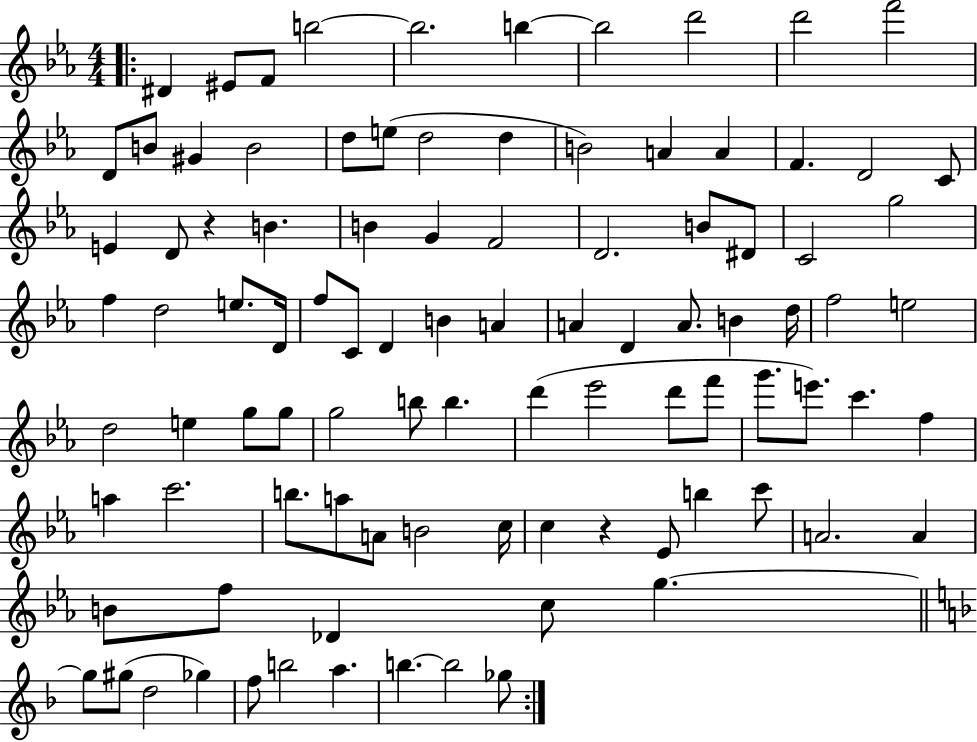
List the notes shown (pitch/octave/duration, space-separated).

D#4/q E#4/e F4/e B5/h B5/h. B5/q B5/h D6/h D6/h F6/h D4/e B4/e G#4/q B4/h D5/e E5/e D5/h D5/q B4/h A4/q A4/q F4/q. D4/h C4/e E4/q D4/e R/q B4/q. B4/q G4/q F4/h D4/h. B4/e D#4/e C4/h G5/h F5/q D5/h E5/e. D4/s F5/e C4/e D4/q B4/q A4/q A4/q D4/q A4/e. B4/q D5/s F5/h E5/h D5/h E5/q G5/e G5/e G5/h B5/e B5/q. D6/q Eb6/h D6/e F6/e G6/e. E6/e. C6/q. F5/q A5/q C6/h. B5/e. A5/e A4/e B4/h C5/s C5/q R/q Eb4/e B5/q C6/e A4/h. A4/q B4/e F5/e Db4/q C5/e G5/q. G5/e G#5/e D5/h Gb5/q F5/e B5/h A5/q. B5/q. B5/h Gb5/e